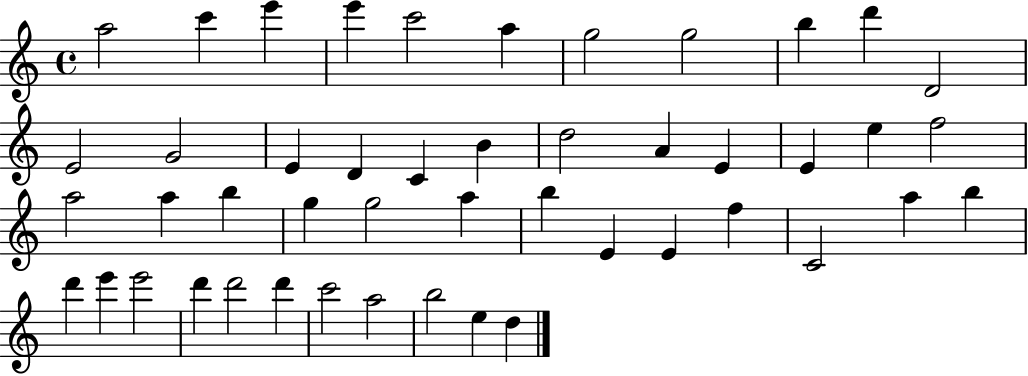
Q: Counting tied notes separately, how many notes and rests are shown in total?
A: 47